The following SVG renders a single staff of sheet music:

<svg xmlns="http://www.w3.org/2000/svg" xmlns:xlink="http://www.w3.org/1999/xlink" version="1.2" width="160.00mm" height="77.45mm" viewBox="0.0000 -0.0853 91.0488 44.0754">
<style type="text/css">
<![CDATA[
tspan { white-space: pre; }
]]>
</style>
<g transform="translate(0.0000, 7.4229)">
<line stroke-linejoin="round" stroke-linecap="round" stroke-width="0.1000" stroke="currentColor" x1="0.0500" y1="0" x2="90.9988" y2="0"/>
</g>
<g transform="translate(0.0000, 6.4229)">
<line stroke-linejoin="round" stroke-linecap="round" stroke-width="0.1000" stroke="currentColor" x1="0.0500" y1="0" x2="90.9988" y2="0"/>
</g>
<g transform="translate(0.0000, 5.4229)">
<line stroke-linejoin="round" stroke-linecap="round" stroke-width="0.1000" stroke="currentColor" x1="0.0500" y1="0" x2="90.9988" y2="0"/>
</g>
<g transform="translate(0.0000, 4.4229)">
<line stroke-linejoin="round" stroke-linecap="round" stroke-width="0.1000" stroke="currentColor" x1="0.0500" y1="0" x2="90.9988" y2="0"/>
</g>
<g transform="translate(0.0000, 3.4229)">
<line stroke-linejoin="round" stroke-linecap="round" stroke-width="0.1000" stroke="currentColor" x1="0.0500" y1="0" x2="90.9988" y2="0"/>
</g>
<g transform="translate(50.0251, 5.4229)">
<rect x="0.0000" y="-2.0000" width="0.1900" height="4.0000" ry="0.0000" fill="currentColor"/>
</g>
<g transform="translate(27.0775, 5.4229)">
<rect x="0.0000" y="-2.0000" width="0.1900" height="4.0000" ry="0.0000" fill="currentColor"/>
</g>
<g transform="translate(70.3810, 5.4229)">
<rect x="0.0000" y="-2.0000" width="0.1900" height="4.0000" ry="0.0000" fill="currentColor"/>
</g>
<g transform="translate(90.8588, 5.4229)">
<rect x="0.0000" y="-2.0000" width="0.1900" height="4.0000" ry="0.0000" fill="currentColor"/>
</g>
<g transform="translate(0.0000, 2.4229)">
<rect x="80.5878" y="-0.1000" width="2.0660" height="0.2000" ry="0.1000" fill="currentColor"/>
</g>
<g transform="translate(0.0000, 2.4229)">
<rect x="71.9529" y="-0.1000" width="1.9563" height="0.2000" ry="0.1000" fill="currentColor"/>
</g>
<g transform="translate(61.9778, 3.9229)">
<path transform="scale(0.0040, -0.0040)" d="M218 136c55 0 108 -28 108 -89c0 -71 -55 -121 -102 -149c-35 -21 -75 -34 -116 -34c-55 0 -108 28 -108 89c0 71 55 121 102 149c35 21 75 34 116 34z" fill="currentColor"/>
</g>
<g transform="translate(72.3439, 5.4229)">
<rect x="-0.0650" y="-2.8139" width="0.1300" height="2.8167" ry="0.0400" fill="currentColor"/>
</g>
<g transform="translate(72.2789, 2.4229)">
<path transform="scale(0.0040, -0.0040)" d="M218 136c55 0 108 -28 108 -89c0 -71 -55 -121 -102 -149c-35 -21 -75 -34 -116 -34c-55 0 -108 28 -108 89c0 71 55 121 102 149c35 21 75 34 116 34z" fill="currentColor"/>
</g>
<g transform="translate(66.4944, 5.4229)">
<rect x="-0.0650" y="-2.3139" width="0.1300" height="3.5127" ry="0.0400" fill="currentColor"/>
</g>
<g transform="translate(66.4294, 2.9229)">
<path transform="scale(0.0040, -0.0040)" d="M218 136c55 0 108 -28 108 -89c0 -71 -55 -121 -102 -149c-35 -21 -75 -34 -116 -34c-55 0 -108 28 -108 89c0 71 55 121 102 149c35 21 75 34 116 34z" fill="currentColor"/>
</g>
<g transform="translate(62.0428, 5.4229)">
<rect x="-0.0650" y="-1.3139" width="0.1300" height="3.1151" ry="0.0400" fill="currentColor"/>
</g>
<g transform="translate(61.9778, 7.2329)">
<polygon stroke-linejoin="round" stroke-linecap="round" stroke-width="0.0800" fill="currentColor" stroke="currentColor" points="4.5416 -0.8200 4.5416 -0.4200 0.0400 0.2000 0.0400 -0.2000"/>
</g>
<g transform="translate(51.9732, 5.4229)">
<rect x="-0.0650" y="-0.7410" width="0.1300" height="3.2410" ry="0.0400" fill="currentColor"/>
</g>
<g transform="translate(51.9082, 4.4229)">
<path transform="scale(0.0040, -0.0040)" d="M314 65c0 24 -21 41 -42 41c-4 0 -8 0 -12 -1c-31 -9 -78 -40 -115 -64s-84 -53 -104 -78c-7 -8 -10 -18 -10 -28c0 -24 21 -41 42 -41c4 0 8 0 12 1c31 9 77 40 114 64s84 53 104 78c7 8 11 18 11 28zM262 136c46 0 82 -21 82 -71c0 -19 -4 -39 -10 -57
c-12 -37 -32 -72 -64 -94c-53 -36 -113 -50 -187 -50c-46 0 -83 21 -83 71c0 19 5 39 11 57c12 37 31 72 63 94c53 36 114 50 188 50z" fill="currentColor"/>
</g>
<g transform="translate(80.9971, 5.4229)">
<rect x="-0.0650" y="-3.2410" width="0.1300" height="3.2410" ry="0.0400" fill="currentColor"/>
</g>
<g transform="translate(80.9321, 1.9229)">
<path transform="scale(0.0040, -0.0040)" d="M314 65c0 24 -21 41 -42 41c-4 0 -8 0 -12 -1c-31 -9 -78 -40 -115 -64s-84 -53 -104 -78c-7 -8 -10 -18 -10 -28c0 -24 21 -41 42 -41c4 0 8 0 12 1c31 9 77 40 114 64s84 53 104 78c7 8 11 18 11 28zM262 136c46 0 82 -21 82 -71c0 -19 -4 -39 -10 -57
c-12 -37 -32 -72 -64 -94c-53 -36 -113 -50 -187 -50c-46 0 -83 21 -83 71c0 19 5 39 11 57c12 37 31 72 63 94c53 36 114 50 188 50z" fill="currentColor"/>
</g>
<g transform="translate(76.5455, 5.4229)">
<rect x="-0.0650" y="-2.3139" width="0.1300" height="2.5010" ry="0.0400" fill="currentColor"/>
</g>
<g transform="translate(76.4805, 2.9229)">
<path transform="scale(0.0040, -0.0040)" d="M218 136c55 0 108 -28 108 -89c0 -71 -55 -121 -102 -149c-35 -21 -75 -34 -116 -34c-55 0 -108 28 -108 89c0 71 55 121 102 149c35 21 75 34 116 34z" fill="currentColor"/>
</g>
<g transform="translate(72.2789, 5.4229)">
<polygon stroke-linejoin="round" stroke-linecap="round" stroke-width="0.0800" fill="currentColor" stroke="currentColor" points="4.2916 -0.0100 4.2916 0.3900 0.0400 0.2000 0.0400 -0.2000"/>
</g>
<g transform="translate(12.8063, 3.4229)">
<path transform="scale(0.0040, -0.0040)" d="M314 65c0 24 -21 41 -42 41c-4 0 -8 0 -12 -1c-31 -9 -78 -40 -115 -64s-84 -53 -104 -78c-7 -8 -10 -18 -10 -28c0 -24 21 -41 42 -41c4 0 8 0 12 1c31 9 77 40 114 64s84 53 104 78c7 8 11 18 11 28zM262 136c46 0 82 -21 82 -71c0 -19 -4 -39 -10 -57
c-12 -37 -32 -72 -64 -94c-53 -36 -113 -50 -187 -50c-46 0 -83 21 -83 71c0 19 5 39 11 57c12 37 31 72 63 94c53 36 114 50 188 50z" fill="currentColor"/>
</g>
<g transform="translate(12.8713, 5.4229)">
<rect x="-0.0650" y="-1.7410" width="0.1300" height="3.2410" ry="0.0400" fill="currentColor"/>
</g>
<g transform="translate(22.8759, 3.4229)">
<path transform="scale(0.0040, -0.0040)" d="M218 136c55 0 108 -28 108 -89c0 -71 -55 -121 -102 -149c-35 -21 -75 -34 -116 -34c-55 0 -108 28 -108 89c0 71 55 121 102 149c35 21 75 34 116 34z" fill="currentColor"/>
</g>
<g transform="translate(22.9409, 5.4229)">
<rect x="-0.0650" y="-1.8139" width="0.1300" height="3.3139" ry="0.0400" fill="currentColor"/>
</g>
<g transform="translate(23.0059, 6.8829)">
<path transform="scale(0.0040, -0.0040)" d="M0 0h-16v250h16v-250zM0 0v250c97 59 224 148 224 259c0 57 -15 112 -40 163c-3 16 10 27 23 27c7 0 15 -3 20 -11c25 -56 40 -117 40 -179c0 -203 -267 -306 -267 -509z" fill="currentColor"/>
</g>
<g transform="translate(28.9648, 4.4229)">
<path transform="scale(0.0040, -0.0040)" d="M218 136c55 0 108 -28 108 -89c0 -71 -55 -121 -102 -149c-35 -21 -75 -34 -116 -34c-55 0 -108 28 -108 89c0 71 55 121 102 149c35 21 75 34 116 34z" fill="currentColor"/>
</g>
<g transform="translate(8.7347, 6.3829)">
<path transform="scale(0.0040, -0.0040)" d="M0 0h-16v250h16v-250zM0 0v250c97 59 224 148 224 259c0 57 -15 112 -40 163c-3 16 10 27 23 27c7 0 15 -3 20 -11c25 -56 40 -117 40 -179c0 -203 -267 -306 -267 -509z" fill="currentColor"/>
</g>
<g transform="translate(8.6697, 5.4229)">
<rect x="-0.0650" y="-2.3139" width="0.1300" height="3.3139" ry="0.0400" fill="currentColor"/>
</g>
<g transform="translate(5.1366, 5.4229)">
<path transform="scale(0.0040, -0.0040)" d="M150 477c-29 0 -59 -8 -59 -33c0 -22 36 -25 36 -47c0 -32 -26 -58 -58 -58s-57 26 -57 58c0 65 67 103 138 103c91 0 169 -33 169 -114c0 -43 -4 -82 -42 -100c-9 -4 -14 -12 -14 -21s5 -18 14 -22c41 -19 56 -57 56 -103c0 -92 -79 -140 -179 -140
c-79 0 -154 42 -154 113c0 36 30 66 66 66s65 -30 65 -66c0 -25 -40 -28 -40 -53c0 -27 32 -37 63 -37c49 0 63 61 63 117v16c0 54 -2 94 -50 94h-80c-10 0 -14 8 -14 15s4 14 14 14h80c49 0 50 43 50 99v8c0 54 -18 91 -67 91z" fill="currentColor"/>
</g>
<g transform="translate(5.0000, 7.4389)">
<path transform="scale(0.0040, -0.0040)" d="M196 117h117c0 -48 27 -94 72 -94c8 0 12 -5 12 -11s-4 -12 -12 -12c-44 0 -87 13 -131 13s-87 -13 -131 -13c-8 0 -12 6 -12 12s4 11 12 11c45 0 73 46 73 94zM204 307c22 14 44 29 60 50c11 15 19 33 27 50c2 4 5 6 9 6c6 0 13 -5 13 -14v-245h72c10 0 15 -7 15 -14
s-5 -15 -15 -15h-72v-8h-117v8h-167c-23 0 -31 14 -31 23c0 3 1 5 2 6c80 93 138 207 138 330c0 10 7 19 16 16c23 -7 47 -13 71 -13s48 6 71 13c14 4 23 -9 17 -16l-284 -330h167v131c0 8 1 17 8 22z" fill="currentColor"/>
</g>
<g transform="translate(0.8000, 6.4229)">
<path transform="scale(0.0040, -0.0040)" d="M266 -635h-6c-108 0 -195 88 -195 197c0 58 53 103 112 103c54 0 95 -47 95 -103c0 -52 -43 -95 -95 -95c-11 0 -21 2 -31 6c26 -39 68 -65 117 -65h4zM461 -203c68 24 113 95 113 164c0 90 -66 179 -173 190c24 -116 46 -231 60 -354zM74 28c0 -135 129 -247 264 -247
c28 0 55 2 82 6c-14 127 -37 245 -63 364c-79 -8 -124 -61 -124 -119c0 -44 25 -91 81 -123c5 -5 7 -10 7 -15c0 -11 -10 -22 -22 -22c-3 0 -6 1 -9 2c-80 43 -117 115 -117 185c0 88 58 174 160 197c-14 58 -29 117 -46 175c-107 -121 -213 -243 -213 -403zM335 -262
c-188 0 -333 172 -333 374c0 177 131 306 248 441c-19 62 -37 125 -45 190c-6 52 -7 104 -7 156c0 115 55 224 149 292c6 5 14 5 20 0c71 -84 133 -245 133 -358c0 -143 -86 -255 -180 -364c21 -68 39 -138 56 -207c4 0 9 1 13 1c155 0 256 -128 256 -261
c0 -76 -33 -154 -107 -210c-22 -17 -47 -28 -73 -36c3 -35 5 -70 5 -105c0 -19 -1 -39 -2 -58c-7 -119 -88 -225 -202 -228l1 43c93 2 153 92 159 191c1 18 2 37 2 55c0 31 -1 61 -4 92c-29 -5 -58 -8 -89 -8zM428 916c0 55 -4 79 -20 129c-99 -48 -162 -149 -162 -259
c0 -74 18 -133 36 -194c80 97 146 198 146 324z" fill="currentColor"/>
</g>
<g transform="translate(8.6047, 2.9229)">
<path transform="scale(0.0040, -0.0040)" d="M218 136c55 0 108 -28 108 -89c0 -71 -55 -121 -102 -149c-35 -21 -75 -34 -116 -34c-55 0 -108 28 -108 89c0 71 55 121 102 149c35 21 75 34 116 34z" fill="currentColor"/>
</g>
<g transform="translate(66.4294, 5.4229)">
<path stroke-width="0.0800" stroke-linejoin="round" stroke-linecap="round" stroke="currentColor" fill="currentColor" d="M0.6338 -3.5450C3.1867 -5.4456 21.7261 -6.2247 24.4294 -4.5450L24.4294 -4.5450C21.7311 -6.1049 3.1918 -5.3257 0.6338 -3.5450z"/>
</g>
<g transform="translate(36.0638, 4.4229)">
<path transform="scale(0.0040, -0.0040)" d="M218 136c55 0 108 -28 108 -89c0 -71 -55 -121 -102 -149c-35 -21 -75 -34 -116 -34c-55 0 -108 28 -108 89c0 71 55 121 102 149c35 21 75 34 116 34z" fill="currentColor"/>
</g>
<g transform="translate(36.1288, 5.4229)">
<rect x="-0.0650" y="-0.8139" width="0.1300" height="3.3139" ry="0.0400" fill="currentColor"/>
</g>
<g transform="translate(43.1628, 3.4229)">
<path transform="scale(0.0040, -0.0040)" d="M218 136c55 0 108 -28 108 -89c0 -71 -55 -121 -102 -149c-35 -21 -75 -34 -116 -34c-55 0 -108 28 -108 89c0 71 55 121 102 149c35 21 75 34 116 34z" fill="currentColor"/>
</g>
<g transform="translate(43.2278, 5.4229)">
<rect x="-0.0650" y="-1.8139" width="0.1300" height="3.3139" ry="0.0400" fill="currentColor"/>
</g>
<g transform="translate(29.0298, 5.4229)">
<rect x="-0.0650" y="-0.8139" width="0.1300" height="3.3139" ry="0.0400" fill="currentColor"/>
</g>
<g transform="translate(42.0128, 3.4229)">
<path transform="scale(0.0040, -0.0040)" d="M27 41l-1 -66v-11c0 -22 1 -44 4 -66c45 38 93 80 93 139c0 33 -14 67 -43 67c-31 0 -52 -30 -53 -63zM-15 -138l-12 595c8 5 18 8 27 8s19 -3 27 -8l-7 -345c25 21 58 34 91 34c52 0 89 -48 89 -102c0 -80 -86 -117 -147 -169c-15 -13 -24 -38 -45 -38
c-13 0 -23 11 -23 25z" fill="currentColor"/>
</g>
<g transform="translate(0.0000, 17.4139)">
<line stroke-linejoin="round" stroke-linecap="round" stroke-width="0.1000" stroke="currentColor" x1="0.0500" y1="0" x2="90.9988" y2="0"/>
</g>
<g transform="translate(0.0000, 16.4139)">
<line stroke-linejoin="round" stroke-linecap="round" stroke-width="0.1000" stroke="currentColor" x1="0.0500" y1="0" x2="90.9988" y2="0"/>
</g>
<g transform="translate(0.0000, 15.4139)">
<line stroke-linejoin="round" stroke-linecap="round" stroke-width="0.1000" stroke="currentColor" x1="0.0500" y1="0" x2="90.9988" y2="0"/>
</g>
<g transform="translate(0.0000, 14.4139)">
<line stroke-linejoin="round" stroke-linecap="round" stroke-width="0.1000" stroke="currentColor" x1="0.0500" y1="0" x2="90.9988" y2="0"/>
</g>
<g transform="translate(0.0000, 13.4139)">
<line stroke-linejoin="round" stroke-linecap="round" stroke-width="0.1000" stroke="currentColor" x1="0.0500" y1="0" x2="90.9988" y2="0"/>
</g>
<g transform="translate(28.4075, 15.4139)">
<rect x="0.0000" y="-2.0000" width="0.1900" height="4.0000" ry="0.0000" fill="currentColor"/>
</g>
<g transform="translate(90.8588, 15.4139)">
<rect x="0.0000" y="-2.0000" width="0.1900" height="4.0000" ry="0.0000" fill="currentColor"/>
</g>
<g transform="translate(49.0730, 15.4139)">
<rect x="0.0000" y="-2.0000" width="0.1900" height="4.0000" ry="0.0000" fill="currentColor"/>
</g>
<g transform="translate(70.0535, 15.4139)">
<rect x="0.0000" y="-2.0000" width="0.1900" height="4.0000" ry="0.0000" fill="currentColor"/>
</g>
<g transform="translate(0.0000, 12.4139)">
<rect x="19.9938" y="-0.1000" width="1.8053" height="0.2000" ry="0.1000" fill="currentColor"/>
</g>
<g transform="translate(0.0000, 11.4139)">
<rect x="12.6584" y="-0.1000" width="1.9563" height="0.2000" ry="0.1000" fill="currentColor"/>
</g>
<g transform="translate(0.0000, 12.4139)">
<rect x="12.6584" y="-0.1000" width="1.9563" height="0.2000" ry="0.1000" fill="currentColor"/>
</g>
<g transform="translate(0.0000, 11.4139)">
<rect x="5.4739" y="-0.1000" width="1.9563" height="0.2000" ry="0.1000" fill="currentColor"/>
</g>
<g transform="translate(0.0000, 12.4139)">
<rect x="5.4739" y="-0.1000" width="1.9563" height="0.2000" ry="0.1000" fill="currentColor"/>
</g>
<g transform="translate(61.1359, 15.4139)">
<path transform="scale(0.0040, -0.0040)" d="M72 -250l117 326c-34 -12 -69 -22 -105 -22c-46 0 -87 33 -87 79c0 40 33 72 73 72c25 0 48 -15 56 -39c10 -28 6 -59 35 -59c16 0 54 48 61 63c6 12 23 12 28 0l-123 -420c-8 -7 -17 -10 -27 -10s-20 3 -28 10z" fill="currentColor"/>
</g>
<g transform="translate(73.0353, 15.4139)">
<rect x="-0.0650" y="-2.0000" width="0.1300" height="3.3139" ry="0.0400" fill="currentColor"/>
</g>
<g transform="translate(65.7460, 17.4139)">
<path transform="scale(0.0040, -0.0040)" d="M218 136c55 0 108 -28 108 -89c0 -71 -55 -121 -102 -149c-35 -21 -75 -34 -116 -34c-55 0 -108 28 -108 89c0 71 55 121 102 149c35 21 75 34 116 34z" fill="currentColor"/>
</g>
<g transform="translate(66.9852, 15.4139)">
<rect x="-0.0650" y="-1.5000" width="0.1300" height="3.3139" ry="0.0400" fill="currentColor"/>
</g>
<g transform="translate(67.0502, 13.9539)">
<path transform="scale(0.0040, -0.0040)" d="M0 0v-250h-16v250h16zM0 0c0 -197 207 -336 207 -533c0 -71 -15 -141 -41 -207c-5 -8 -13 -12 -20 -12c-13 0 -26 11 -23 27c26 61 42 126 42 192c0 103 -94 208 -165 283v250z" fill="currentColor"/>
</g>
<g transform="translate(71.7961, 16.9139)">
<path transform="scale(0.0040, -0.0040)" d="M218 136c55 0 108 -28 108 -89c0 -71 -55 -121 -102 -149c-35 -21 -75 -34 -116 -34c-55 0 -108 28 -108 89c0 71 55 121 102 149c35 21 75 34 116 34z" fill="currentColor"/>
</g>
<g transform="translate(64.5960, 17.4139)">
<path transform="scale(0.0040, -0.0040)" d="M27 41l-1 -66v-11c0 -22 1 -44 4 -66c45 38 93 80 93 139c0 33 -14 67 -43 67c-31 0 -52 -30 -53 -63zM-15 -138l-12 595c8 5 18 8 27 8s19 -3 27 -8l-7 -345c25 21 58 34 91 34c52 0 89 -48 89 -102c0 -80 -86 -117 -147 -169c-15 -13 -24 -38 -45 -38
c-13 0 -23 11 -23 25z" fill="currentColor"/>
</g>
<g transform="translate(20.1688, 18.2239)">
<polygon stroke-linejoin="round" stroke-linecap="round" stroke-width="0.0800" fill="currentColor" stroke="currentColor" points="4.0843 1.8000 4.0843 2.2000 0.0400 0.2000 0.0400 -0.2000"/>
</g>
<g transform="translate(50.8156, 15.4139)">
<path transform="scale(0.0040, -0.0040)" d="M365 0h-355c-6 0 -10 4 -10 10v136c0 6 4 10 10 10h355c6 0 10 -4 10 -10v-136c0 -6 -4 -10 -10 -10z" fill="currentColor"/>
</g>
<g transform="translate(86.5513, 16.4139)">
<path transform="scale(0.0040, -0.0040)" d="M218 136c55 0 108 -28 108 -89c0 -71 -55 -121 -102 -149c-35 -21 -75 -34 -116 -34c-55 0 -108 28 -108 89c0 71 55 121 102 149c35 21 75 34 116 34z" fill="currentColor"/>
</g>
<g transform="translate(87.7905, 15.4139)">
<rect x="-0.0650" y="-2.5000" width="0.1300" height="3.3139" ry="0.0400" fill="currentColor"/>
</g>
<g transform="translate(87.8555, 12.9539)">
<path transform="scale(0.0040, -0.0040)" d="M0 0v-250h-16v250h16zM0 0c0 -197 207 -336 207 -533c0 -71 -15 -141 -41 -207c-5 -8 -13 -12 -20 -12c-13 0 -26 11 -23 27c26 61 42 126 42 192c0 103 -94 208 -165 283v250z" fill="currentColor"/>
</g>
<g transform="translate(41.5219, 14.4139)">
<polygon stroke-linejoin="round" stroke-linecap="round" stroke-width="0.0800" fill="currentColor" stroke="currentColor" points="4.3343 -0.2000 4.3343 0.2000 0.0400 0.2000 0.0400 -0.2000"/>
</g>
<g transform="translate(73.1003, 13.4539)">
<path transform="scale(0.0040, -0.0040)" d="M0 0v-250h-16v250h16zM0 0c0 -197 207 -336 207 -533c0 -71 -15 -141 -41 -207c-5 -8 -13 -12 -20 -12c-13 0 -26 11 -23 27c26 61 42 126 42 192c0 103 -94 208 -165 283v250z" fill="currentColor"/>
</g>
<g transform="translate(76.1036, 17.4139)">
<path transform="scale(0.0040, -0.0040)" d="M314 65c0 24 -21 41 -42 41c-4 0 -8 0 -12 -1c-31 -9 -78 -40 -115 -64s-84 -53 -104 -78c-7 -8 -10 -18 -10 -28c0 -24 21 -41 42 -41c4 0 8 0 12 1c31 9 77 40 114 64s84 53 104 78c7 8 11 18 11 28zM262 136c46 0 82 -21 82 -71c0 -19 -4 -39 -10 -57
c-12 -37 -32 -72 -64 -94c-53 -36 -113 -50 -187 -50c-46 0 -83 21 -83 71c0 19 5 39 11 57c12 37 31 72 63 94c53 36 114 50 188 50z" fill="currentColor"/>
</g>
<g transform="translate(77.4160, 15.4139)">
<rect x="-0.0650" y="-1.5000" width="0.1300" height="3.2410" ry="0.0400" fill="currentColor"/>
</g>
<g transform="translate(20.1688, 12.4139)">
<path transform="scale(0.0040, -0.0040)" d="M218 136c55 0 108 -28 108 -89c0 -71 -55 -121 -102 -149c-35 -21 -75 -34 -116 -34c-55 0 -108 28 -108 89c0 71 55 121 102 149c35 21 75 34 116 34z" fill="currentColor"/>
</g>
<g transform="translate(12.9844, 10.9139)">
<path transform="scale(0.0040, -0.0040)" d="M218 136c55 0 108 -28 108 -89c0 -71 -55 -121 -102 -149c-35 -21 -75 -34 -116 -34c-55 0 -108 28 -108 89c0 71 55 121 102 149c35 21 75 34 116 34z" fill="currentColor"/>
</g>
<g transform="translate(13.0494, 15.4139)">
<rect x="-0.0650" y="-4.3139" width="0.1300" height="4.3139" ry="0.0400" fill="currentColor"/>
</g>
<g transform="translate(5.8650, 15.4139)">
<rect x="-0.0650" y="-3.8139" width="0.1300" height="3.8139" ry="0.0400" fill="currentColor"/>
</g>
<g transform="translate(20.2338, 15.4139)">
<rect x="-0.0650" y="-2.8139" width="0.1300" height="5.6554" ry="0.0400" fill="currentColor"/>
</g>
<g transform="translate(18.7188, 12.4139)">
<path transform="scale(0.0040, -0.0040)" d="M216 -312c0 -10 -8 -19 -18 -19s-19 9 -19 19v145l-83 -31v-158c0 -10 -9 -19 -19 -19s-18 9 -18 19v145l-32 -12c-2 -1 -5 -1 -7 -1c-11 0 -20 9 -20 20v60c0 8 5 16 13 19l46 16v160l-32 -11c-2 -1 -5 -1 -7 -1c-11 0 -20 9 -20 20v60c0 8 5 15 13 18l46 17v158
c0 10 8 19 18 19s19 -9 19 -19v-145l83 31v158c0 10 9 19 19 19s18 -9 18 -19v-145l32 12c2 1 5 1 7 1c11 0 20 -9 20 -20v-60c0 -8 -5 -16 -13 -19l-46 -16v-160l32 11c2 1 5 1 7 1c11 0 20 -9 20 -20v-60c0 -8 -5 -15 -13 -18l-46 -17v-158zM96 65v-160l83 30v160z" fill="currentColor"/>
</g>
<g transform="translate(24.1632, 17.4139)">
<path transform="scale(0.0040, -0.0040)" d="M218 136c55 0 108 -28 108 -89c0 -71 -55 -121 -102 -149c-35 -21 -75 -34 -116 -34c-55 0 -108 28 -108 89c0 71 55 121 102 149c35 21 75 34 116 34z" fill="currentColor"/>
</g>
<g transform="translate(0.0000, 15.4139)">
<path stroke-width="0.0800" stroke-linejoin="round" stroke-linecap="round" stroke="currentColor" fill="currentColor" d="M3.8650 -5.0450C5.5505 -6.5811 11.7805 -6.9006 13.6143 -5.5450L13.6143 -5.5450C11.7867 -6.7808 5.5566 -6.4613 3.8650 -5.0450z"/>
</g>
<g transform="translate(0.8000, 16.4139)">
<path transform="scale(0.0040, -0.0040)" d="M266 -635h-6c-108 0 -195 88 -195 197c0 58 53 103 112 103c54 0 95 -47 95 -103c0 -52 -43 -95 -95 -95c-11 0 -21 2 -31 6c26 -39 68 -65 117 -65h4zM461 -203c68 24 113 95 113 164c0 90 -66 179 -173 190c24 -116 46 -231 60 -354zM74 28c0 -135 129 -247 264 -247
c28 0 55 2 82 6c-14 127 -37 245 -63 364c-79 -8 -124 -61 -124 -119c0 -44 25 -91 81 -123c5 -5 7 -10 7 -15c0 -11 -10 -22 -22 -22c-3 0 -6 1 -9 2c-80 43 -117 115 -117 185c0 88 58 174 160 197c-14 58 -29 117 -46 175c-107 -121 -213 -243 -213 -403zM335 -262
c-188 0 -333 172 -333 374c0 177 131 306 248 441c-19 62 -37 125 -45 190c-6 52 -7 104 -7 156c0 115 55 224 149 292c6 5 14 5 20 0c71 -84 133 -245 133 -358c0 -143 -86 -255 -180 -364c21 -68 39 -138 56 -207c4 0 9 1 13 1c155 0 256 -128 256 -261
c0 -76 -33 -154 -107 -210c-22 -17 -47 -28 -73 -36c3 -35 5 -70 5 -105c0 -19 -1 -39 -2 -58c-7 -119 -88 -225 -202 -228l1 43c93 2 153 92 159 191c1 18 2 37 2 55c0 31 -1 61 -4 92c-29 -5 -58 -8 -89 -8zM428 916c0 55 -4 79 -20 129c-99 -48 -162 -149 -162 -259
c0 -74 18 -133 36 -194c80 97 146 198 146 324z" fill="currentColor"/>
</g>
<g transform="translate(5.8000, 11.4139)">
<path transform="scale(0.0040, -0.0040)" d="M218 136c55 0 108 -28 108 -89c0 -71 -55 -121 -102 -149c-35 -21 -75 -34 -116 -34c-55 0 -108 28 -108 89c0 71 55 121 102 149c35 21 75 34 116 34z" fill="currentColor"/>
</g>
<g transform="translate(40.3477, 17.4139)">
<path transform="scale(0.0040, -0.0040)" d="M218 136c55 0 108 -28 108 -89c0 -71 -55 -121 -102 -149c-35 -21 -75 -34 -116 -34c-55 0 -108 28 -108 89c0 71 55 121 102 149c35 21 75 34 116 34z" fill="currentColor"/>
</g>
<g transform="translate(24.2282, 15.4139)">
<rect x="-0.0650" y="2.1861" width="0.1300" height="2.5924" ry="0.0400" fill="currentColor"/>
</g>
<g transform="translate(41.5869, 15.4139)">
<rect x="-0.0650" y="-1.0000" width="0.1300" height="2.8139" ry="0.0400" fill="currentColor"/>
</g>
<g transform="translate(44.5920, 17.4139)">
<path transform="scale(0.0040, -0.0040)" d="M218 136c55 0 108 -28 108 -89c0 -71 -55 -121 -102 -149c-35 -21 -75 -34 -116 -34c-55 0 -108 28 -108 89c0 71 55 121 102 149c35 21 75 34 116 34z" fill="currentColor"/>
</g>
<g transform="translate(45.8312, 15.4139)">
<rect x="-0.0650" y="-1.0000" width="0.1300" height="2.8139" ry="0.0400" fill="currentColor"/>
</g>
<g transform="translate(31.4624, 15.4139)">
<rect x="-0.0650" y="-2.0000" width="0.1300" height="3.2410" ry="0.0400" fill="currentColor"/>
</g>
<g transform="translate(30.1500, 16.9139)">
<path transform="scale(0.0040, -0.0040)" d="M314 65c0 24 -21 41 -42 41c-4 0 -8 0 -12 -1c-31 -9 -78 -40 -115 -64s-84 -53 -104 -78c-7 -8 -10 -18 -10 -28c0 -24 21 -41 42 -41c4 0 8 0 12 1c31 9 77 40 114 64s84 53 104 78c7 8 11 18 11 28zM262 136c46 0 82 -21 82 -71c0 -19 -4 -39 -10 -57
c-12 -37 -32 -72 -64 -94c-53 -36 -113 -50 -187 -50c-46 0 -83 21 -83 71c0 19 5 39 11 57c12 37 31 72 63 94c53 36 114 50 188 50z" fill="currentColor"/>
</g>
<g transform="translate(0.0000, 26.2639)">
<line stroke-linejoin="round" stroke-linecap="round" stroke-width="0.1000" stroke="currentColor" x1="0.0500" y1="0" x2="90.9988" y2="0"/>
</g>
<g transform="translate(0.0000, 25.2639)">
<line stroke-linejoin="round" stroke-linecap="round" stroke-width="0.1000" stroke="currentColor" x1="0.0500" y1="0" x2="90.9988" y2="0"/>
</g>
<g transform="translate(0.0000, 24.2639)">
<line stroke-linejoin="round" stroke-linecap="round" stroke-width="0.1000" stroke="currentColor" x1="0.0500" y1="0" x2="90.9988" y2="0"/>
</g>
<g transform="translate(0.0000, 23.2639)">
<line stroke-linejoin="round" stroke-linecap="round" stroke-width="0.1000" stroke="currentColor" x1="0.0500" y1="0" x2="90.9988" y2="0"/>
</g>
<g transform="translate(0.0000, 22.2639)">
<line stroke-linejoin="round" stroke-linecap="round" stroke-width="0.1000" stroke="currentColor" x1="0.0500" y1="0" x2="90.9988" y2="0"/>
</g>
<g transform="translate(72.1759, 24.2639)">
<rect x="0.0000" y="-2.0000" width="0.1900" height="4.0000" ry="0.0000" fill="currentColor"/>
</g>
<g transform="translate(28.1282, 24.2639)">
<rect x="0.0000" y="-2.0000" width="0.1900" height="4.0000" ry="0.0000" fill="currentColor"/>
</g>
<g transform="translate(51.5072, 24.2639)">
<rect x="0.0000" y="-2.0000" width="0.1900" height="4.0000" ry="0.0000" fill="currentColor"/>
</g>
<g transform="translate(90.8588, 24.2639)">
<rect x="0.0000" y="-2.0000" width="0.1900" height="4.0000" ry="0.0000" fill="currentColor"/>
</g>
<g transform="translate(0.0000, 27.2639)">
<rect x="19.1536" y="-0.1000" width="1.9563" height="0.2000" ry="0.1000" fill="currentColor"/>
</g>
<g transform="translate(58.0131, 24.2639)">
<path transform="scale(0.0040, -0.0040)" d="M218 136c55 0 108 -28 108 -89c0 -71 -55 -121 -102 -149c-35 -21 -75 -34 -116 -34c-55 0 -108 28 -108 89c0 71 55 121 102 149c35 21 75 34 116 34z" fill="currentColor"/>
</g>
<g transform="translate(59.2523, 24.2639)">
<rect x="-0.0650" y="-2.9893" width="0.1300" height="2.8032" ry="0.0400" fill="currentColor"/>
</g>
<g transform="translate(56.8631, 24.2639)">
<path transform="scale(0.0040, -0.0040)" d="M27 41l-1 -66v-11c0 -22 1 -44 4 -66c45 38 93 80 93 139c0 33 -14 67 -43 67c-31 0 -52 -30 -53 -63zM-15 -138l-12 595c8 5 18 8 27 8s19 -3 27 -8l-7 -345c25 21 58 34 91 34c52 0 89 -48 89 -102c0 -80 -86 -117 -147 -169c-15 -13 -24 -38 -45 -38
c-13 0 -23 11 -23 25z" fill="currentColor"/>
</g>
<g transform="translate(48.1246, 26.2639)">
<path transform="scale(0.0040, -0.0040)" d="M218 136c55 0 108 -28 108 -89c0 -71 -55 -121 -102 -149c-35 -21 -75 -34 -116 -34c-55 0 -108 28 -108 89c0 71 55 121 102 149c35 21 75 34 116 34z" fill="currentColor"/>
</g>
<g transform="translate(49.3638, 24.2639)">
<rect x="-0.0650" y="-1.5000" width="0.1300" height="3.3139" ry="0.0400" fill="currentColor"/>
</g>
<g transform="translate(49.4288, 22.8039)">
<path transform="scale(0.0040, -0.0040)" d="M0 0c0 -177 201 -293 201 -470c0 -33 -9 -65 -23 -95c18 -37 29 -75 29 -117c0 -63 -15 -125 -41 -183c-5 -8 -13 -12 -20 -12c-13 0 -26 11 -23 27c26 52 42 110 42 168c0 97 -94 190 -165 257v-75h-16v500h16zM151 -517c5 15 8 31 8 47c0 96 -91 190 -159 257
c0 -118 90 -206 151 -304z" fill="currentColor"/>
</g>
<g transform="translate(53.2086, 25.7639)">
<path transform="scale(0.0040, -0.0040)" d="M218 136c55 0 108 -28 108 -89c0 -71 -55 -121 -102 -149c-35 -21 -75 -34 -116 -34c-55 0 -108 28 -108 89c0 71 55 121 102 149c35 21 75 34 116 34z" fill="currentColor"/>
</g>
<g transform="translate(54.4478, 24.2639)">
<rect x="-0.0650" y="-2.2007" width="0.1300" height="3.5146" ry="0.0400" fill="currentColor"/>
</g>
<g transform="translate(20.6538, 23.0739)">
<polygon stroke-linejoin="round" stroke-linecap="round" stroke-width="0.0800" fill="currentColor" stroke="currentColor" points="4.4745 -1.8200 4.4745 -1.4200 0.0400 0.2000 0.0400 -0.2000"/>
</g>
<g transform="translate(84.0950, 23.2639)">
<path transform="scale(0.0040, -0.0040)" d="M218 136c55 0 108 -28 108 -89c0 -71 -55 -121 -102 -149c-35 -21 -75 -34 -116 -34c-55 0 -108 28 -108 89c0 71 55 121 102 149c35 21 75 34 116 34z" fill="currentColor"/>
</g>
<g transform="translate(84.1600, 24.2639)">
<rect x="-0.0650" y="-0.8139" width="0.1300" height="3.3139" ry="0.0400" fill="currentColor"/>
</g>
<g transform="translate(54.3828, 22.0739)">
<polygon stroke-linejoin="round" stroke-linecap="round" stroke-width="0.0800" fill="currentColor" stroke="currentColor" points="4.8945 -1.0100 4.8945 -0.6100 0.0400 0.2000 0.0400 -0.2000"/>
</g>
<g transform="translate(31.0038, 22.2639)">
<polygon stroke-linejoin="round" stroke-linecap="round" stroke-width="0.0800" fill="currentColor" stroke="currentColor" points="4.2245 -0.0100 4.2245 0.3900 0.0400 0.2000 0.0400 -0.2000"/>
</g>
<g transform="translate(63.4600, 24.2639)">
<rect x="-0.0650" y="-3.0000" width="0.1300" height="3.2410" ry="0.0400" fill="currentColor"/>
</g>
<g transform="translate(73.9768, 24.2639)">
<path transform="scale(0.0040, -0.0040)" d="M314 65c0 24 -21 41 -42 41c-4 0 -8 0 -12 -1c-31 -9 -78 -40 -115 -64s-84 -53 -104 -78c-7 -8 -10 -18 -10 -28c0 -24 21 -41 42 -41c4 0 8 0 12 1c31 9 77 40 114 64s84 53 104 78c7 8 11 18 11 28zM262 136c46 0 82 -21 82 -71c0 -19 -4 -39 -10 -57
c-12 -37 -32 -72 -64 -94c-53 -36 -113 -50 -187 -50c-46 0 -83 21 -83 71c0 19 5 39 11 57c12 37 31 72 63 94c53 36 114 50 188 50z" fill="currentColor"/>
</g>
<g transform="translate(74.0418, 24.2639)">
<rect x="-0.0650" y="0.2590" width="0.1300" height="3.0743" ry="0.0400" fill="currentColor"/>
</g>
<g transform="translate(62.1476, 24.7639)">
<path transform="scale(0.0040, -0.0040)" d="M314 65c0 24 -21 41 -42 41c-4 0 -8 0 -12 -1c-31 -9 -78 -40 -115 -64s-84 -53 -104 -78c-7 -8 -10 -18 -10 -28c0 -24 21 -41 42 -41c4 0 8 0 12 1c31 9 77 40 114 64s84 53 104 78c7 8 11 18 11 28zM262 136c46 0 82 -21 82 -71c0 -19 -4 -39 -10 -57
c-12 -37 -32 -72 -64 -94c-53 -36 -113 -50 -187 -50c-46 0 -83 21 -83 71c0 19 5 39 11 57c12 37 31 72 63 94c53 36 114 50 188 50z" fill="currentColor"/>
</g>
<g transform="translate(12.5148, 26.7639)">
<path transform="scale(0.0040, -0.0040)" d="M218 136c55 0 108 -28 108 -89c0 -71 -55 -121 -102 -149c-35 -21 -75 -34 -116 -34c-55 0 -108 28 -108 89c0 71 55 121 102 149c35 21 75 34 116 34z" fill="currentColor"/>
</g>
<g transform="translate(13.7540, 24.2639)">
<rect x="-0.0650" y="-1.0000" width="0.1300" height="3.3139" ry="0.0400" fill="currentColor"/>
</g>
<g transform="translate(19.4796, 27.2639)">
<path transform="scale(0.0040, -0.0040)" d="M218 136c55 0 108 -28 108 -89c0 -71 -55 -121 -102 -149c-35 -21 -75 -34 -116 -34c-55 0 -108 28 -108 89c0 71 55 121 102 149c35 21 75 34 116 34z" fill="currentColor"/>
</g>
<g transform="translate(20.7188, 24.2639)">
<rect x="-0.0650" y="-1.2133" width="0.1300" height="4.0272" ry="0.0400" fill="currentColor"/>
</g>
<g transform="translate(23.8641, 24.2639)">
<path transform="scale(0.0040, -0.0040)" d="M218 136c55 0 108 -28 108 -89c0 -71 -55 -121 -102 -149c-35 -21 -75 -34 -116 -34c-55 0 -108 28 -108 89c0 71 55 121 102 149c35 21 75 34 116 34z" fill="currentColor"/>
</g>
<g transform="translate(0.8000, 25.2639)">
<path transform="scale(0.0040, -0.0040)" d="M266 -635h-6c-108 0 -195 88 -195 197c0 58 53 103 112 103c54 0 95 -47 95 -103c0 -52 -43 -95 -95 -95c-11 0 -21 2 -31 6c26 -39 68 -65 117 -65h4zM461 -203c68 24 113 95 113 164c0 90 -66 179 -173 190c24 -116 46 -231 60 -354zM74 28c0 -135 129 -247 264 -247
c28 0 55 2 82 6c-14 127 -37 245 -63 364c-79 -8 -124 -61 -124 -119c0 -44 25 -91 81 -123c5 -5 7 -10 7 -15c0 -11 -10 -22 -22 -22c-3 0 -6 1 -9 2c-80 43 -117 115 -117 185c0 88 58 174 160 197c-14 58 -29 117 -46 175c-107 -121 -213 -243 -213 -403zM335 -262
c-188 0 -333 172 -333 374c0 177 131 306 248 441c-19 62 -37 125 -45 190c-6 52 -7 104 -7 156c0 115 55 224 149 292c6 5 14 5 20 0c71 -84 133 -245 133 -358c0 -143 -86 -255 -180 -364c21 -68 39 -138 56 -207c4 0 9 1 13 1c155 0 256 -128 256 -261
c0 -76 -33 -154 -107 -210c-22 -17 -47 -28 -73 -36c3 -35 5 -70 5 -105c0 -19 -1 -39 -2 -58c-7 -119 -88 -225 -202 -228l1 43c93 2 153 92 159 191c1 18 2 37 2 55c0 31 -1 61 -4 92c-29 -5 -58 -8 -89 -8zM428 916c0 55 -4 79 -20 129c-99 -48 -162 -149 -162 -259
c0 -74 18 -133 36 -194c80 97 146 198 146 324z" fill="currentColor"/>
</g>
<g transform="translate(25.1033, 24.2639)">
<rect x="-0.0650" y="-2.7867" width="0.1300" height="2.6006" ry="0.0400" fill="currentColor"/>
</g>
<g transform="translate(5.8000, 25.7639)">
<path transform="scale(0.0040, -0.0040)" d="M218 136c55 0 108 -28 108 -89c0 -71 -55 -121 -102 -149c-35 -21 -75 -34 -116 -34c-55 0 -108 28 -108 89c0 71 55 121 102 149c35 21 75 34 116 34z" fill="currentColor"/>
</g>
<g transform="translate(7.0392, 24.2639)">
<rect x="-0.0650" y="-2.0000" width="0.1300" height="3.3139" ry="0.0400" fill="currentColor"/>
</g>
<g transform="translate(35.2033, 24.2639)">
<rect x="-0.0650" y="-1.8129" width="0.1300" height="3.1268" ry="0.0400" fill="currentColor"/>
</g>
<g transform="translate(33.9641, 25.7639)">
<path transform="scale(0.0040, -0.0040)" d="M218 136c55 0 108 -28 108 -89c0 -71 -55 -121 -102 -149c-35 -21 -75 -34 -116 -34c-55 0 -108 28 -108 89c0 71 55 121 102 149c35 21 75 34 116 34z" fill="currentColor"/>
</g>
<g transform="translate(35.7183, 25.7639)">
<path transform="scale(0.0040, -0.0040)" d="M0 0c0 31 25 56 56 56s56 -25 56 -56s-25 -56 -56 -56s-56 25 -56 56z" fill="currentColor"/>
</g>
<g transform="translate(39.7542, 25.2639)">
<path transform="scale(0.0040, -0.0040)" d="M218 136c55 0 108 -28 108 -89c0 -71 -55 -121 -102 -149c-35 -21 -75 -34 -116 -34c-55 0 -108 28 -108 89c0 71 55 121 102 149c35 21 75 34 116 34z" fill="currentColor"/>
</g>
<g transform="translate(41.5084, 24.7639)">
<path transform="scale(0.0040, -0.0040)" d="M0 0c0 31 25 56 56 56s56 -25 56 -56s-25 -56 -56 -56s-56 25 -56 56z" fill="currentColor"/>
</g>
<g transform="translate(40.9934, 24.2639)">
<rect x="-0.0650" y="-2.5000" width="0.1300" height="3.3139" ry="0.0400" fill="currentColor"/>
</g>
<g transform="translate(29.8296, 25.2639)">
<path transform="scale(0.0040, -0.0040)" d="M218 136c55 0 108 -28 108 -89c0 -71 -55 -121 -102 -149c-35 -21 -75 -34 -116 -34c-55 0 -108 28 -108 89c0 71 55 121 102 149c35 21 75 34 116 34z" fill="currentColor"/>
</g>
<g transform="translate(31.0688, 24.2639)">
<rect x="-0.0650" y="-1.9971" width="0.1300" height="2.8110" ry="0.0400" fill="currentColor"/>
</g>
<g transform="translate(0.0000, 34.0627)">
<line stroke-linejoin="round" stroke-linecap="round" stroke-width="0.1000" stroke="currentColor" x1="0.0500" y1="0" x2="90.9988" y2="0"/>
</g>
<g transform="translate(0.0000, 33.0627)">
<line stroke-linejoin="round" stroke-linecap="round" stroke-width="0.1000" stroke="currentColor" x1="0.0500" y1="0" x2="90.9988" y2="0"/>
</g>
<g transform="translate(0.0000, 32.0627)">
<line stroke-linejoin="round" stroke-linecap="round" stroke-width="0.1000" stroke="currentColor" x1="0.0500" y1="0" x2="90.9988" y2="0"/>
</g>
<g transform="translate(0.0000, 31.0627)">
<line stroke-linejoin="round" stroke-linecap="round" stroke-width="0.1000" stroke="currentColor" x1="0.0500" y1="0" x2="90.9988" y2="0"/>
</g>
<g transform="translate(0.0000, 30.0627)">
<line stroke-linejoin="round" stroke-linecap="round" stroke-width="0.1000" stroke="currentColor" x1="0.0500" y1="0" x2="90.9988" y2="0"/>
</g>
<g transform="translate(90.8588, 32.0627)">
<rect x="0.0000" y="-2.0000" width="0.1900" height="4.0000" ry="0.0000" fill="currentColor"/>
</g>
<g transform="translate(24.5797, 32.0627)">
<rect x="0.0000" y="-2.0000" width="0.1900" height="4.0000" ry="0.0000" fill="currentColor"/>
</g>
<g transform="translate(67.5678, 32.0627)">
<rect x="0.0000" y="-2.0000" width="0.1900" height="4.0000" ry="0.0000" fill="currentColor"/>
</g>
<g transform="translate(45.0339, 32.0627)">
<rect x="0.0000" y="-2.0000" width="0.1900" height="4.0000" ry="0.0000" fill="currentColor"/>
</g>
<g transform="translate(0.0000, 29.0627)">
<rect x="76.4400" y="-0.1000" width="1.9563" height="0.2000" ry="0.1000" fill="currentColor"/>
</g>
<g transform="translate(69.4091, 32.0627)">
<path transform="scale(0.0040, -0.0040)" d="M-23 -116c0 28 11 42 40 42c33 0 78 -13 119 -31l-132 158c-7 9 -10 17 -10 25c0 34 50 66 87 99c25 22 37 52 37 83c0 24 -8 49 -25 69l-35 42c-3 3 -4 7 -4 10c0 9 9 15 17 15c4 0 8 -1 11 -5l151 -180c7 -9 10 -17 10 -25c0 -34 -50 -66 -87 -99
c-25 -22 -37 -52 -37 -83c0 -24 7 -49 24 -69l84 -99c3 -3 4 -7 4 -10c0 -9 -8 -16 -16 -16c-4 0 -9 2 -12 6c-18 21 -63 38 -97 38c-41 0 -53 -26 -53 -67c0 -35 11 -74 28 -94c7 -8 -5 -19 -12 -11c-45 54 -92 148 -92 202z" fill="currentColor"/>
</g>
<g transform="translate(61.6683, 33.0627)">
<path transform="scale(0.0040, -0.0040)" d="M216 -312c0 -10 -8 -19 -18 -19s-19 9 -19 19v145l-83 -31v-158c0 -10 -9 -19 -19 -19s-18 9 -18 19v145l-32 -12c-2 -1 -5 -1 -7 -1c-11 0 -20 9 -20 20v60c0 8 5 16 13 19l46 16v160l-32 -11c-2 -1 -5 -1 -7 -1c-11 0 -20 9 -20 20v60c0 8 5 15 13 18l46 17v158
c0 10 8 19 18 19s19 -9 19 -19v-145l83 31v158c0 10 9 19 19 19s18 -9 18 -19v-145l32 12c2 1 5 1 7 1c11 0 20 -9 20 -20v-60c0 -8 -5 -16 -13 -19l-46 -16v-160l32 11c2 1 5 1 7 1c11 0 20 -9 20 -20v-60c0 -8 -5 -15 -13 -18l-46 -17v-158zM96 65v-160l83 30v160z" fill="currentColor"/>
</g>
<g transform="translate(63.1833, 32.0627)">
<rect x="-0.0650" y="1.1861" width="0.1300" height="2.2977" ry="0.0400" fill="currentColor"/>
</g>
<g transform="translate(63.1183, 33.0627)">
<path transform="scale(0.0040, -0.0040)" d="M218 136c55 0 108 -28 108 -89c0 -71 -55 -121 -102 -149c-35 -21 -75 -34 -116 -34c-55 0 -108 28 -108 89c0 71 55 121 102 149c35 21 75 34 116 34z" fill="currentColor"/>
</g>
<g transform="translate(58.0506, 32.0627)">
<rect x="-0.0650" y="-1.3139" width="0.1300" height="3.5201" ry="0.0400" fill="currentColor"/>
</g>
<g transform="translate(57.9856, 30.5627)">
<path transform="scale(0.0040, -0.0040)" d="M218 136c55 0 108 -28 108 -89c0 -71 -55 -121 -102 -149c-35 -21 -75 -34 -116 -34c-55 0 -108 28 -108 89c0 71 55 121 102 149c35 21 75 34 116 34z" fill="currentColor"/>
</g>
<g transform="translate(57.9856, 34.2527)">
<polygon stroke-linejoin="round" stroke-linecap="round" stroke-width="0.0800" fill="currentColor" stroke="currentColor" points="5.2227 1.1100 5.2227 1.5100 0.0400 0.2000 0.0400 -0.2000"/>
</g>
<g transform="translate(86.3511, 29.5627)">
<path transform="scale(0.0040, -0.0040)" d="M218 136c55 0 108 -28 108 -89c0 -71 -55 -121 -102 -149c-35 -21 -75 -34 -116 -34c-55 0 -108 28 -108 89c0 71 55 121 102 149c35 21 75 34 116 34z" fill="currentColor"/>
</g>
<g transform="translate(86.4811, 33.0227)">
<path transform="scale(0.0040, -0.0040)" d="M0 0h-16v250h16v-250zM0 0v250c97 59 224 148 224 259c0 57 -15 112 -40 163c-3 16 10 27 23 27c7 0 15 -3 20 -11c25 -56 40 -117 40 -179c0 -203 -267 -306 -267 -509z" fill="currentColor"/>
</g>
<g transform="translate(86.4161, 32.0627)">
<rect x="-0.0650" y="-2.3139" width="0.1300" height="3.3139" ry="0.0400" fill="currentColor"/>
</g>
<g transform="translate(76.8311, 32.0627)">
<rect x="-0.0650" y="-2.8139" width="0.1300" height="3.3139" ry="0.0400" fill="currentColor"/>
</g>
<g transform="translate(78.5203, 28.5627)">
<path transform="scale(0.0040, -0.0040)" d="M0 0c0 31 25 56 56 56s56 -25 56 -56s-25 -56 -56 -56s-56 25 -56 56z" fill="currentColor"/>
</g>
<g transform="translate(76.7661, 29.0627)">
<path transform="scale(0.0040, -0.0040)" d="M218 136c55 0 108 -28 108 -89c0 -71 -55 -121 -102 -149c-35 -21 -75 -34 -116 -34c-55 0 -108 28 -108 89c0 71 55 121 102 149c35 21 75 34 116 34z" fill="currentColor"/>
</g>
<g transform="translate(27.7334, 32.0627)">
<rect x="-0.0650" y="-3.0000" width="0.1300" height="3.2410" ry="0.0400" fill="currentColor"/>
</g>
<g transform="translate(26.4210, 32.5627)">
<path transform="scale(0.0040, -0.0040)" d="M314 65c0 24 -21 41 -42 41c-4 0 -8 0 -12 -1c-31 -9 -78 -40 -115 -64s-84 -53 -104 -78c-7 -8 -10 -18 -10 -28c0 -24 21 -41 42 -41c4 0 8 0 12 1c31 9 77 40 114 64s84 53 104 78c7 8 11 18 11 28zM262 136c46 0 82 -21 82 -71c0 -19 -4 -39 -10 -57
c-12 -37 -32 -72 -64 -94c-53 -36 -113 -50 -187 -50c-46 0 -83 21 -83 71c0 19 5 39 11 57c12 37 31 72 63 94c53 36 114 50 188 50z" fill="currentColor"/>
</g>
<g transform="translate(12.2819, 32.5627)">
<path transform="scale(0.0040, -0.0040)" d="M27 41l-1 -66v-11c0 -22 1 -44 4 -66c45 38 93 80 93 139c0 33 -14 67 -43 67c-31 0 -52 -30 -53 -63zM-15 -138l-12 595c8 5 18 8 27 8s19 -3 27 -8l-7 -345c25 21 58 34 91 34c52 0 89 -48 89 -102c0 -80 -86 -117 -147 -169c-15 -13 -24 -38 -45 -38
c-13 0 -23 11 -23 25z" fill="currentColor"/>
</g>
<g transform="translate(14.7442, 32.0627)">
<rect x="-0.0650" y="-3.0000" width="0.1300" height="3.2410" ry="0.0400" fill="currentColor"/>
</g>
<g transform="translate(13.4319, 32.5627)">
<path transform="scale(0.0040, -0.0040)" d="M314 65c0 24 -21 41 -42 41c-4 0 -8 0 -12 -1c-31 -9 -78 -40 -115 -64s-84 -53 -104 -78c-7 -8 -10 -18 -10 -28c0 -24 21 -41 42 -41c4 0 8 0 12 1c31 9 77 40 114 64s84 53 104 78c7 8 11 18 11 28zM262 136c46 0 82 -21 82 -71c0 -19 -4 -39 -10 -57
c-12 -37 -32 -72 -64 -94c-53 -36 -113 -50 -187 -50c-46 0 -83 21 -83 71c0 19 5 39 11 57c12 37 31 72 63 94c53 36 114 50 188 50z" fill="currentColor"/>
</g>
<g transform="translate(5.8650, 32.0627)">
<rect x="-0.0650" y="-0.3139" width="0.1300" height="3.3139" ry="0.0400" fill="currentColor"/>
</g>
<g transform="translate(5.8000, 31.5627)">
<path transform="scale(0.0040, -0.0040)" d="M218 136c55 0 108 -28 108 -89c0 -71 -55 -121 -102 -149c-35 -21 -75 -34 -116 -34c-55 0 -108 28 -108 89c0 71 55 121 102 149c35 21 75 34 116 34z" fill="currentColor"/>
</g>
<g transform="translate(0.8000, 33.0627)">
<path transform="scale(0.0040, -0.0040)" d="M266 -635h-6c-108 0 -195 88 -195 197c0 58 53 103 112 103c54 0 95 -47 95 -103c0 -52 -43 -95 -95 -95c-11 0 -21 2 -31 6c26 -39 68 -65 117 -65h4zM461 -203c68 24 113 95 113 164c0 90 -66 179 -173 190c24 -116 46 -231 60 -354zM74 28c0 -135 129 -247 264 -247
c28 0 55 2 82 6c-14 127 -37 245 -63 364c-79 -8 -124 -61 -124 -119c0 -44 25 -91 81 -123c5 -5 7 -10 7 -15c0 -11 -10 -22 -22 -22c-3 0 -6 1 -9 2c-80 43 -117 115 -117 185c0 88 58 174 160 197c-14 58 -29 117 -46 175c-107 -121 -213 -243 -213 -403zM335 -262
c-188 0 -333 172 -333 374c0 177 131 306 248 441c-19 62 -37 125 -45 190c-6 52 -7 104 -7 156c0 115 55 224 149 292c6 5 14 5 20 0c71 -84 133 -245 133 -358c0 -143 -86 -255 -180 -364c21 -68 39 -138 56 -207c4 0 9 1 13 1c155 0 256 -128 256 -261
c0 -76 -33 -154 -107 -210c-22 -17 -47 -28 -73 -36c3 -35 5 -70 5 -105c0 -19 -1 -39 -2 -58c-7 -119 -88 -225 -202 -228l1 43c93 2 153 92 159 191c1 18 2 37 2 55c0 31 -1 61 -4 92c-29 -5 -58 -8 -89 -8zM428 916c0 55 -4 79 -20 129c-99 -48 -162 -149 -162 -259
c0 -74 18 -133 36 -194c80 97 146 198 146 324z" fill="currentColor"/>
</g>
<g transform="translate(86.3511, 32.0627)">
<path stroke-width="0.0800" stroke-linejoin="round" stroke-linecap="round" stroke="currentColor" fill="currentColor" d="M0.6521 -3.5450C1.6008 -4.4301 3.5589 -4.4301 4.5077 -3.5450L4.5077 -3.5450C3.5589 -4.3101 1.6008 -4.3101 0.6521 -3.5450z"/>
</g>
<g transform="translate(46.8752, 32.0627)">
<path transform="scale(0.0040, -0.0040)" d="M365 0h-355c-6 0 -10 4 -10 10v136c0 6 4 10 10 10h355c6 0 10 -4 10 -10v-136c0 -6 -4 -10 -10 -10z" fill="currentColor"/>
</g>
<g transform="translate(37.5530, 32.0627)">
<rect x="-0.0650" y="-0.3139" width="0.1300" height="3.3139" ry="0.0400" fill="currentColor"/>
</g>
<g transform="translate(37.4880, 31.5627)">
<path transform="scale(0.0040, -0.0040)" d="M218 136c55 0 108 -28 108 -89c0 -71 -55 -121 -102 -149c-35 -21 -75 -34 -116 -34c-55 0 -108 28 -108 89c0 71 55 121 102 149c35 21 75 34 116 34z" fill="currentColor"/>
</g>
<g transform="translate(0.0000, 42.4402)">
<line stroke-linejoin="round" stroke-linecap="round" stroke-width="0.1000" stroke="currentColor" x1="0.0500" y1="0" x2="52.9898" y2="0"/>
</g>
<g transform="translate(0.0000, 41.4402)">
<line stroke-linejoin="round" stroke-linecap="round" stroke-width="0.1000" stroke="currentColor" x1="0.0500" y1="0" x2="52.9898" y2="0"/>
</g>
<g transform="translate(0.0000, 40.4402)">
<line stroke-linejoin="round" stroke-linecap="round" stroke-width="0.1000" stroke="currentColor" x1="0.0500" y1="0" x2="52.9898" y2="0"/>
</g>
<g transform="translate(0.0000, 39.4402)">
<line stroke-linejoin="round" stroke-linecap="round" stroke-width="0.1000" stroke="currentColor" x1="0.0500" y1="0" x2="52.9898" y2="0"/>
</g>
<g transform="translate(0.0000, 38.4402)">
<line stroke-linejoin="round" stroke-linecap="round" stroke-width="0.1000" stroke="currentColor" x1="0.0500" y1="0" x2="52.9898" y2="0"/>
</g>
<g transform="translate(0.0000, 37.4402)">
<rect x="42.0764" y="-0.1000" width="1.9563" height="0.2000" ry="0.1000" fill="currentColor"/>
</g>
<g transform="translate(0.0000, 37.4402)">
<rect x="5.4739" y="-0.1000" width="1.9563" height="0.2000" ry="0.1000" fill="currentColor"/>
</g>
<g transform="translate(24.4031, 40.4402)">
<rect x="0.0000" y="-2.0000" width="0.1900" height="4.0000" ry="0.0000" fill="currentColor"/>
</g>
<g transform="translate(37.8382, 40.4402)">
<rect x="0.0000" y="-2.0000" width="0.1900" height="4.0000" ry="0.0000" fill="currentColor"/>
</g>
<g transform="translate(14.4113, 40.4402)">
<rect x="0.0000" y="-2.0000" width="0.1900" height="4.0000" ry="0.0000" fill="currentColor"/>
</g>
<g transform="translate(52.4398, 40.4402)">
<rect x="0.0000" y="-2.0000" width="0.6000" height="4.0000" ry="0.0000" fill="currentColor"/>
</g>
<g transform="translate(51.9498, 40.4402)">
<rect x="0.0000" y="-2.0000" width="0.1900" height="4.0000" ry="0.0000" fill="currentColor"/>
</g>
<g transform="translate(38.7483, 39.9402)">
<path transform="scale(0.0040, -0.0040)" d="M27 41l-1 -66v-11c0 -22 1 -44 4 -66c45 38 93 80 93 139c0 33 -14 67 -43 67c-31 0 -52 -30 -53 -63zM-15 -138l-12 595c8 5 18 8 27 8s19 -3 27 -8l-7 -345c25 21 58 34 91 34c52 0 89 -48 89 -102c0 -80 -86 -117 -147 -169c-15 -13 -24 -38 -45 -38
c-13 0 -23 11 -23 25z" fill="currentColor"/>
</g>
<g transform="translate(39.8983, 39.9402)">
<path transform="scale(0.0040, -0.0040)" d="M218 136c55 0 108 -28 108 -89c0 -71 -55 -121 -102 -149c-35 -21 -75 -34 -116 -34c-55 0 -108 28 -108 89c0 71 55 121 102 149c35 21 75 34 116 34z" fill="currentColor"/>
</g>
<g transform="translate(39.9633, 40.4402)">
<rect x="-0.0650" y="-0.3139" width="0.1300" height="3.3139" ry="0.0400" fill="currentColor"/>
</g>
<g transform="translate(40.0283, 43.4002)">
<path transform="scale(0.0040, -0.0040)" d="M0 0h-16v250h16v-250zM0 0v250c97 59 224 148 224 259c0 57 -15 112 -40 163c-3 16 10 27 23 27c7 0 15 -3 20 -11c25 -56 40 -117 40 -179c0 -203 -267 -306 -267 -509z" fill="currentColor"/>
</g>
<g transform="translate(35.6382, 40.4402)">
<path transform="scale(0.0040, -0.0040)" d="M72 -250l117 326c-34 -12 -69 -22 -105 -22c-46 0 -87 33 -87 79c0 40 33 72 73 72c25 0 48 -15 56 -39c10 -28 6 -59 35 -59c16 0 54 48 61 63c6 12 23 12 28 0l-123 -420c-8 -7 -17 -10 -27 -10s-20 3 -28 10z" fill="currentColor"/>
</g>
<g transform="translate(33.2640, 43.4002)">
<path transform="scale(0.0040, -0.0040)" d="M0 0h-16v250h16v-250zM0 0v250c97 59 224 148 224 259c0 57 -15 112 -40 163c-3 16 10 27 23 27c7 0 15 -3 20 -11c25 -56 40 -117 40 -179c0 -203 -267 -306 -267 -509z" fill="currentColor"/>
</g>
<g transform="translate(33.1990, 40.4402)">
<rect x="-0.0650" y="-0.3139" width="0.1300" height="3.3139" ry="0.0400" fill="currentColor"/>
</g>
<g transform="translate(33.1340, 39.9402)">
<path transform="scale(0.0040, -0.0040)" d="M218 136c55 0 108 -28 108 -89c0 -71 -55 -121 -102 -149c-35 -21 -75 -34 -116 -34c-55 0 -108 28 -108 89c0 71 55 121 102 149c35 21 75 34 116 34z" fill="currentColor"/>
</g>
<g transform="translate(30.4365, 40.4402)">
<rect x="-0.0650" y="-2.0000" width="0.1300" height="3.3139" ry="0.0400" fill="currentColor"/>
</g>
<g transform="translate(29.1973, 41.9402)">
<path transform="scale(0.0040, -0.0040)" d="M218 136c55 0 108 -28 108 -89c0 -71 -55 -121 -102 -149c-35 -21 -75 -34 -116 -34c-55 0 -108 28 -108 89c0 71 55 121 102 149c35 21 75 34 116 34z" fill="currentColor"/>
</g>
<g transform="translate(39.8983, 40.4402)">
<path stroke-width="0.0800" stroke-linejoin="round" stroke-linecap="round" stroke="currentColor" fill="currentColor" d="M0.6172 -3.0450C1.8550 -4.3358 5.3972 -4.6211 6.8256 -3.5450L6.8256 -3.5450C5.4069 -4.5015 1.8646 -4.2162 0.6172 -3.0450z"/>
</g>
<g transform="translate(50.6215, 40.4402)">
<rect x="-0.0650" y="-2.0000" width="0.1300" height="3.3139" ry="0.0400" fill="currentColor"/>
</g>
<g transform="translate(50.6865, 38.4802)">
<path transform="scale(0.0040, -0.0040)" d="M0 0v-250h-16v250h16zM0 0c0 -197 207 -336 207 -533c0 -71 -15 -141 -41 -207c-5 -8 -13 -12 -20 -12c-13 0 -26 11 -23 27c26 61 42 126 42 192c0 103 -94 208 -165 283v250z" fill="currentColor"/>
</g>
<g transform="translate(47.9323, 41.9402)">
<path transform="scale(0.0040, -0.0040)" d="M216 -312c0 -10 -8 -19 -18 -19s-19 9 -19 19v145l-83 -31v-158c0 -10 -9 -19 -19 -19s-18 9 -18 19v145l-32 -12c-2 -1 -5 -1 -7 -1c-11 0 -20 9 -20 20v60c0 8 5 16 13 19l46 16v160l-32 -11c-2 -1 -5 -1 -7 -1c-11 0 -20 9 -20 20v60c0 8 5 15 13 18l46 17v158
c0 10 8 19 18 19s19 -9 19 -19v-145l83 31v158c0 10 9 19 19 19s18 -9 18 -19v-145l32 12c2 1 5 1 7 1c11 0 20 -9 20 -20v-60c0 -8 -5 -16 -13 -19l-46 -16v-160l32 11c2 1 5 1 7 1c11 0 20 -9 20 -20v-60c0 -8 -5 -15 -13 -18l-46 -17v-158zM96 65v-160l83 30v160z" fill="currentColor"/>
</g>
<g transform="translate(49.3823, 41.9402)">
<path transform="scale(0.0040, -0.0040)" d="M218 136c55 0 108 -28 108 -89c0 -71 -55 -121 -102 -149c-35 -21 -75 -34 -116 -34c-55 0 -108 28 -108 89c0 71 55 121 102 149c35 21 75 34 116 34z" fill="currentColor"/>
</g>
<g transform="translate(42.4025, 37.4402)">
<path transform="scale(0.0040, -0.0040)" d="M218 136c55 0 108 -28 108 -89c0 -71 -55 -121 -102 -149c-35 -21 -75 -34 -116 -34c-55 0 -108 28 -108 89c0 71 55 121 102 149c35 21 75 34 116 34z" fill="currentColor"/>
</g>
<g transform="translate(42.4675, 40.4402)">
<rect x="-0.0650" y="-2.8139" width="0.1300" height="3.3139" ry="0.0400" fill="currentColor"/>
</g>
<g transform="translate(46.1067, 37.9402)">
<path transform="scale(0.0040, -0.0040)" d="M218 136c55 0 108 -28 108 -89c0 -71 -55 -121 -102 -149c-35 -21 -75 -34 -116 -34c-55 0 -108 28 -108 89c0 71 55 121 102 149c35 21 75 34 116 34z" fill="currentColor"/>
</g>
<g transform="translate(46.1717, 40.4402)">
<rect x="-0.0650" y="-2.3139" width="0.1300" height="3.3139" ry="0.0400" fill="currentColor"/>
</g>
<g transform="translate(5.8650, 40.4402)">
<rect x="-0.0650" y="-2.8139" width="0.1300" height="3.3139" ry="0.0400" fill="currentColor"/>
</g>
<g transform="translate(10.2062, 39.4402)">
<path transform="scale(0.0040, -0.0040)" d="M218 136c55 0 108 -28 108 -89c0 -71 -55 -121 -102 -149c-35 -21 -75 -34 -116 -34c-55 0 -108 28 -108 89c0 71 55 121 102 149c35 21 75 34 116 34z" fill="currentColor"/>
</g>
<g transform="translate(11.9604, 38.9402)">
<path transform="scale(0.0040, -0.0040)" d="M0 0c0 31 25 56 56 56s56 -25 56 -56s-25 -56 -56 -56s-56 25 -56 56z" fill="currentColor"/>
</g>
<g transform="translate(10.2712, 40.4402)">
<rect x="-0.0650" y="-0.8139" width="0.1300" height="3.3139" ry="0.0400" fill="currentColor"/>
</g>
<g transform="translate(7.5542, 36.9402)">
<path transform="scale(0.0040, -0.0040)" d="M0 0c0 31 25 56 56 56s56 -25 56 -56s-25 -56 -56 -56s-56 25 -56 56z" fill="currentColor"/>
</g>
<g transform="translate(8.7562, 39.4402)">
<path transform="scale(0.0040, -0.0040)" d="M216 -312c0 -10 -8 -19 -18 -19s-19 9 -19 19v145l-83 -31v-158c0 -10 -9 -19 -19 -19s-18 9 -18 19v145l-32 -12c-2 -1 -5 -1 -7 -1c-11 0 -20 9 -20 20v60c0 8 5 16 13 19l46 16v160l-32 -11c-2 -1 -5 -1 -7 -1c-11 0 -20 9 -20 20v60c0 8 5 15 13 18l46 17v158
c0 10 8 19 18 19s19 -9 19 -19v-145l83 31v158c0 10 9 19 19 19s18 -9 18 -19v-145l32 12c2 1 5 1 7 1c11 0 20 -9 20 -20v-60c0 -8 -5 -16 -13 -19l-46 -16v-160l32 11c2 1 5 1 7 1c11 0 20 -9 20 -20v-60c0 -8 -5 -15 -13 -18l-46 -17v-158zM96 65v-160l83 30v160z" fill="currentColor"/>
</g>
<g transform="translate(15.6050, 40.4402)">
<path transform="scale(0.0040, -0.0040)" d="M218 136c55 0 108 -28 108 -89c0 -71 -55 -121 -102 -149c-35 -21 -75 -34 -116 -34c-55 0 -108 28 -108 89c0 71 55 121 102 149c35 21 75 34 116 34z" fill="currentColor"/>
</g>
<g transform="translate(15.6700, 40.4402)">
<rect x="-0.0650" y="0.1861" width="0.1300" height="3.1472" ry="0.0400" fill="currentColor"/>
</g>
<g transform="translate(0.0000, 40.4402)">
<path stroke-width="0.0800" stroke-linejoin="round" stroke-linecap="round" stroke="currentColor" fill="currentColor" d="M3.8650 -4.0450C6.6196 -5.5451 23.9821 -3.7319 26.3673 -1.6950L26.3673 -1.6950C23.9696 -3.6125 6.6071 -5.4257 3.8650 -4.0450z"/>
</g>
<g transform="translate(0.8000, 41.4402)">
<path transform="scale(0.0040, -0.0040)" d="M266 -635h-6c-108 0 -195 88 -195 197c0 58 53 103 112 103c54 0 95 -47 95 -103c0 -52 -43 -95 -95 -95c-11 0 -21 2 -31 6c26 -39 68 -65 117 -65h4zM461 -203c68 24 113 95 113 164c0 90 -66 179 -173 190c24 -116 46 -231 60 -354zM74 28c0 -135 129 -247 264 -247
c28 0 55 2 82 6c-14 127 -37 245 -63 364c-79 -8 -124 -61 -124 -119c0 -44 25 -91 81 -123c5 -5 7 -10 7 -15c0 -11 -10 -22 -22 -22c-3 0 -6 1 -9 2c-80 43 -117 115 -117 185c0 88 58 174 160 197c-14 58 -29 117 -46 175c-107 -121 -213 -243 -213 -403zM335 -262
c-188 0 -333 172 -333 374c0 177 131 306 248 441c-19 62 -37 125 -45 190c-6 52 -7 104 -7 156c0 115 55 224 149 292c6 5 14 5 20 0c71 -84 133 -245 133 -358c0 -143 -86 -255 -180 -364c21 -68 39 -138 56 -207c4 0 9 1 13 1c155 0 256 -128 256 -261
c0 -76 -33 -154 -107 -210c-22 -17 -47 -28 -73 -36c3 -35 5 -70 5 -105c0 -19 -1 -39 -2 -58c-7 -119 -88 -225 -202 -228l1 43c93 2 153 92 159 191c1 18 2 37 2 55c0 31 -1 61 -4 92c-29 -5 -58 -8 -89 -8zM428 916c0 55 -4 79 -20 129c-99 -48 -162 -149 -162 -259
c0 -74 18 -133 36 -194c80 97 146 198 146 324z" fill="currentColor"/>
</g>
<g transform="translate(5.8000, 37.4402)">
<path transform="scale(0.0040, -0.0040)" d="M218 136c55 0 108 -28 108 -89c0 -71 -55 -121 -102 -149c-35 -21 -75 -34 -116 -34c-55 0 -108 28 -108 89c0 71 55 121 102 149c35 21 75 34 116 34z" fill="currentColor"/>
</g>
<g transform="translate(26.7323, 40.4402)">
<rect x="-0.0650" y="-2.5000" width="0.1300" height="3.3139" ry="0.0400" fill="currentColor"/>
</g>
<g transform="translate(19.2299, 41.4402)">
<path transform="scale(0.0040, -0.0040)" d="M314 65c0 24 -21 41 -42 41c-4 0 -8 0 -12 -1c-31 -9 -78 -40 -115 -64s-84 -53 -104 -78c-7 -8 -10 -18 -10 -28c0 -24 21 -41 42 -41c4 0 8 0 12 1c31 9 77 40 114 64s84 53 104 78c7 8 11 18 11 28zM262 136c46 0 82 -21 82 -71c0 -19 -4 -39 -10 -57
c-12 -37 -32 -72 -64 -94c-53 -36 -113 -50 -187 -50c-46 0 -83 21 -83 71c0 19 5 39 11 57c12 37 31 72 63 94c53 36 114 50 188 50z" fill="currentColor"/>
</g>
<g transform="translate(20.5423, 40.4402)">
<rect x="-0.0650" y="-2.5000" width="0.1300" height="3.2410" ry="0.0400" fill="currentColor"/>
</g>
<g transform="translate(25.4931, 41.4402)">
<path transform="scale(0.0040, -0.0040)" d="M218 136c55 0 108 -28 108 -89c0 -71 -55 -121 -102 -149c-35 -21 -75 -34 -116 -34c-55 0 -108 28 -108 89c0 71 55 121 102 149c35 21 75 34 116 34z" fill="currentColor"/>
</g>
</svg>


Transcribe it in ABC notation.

X:1
T:
M:3/4
L:1/8
K:C
g f4 f | d2 d2 _f2 | d4 e (g | a g b4 |
c'2 d'2) ^a E | F4 E E | z4 z _E | F E4 G |
F2 D2 C B | G F3/2 G3 E/2 | F _B A4 | B4 d2 |
c2 _A4 | A4 c2 | z4 e ^G | z2 a3 (g |
a3 ^d3 | B2 G4 | G2) F2 c z | (_c a2 g2) ^F |]